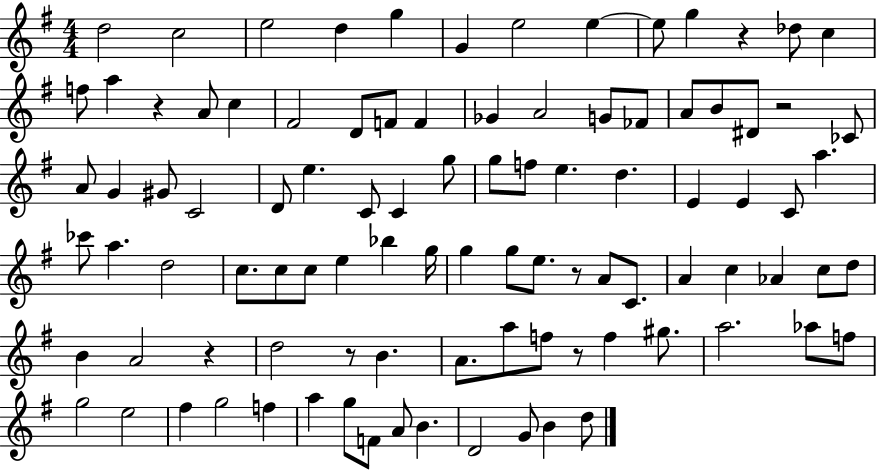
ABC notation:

X:1
T:
M:4/4
L:1/8
K:G
d4 c4 | e4 d2 g2 | G2 e4 e2- | e g2 z2 _d c2 |
=f a2 z2 A c2 | F4 D =F =F2 | _G2 A4 =G _F | A B ^D z4 _C |
A G2 ^G C4 | D e3 C C2 g | g =f e3 d3 | E2 E2 C a3 |
_c' a3 d4 | c3/2 c c e2 _b2 g/2 | g2 g e3/2 z A C3/2 | A2 c2 _A2 c d |
B2 A4 z2 | d4 z B3 | A3/2 a =f z =f2 ^g3/2 | a6 _a =f |
g4 e4 | f2 g4 =f2 | a2 g =F A B3 | D4 G B2 d |]